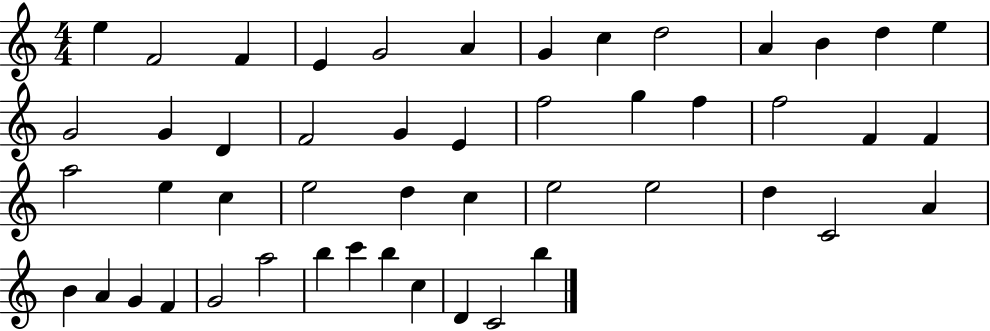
E5/q F4/h F4/q E4/q G4/h A4/q G4/q C5/q D5/h A4/q B4/q D5/q E5/q G4/h G4/q D4/q F4/h G4/q E4/q F5/h G5/q F5/q F5/h F4/q F4/q A5/h E5/q C5/q E5/h D5/q C5/q E5/h E5/h D5/q C4/h A4/q B4/q A4/q G4/q F4/q G4/h A5/h B5/q C6/q B5/q C5/q D4/q C4/h B5/q